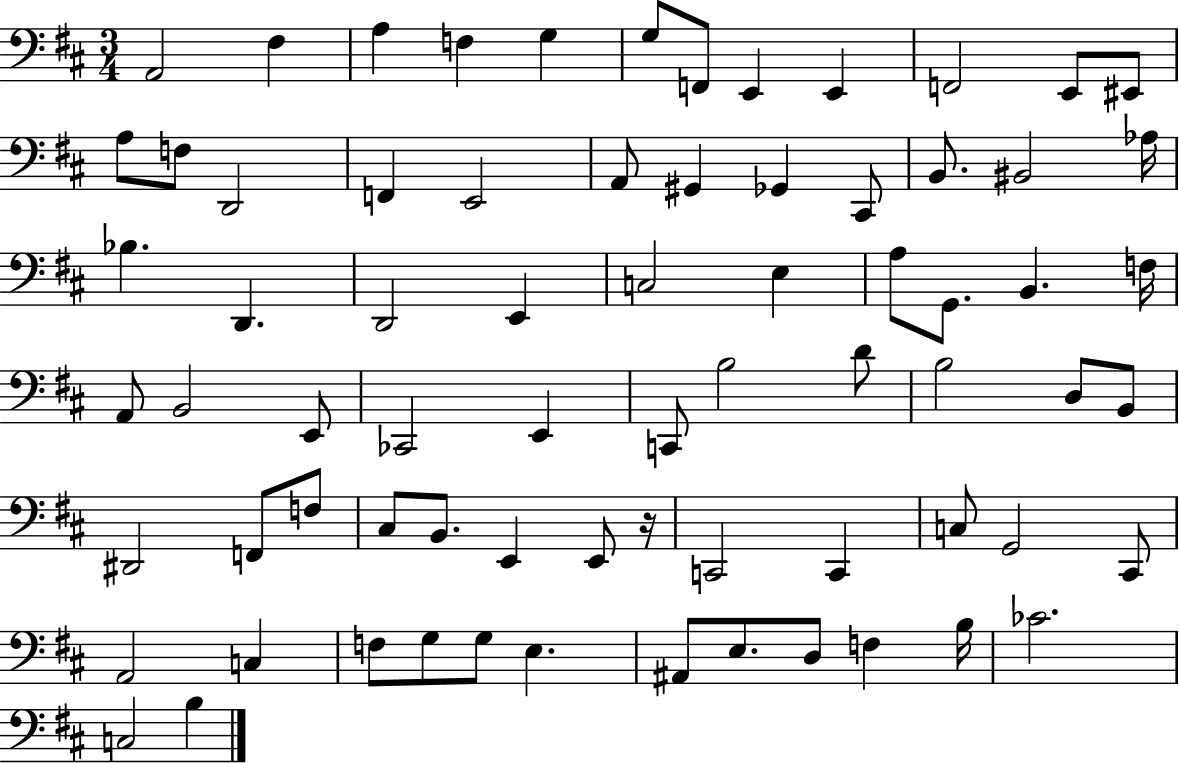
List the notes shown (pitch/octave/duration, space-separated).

A2/h F#3/q A3/q F3/q G3/q G3/e F2/e E2/q E2/q F2/h E2/e E#2/e A3/e F3/e D2/h F2/q E2/h A2/e G#2/q Gb2/q C#2/e B2/e. B#2/h Ab3/s Bb3/q. D2/q. D2/h E2/q C3/h E3/q A3/e G2/e. B2/q. F3/s A2/e B2/h E2/e Cb2/h E2/q C2/e B3/h D4/e B3/h D3/e B2/e D#2/h F2/e F3/e C#3/e B2/e. E2/q E2/e R/s C2/h C2/q C3/e G2/h C#2/e A2/h C3/q F3/e G3/e G3/e E3/q. A#2/e E3/e. D3/e F3/q B3/s Cb4/h. C3/h B3/q